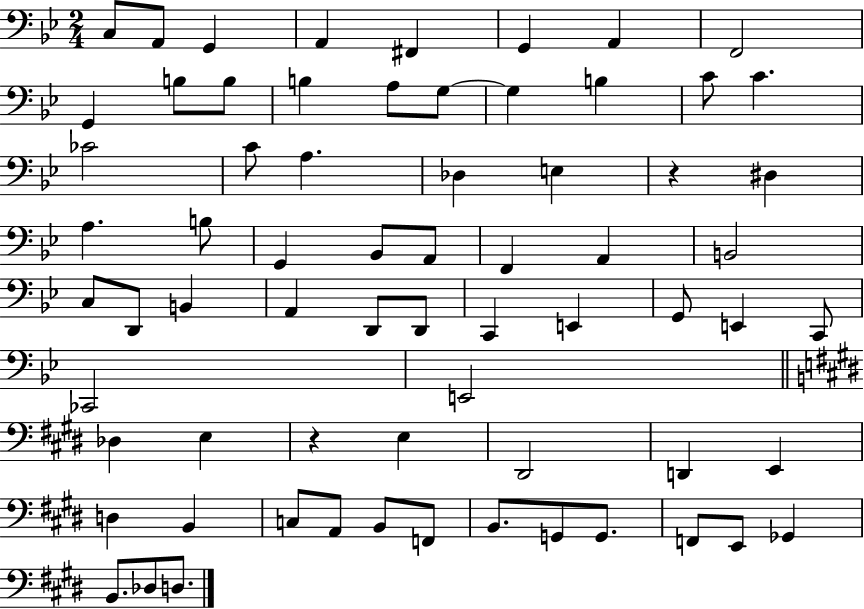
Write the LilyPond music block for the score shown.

{
  \clef bass
  \numericTimeSignature
  \time 2/4
  \key bes \major
  c8 a,8 g,4 | a,4 fis,4 | g,4 a,4 | f,2 | \break g,4 b8 b8 | b4 a8 g8~ | g4 b4 | c'8 c'4. | \break ces'2 | c'8 a4. | des4 e4 | r4 dis4 | \break a4. b8 | g,4 bes,8 a,8 | f,4 a,4 | b,2 | \break c8 d,8 b,4 | a,4 d,8 d,8 | c,4 e,4 | g,8 e,4 c,8 | \break ces,2 | e,2 | \bar "||" \break \key e \major des4 e4 | r4 e4 | dis,2 | d,4 e,4 | \break d4 b,4 | c8 a,8 b,8 f,8 | b,8. g,8 g,8. | f,8 e,8 ges,4 | \break b,8. des8 d8. | \bar "|."
}